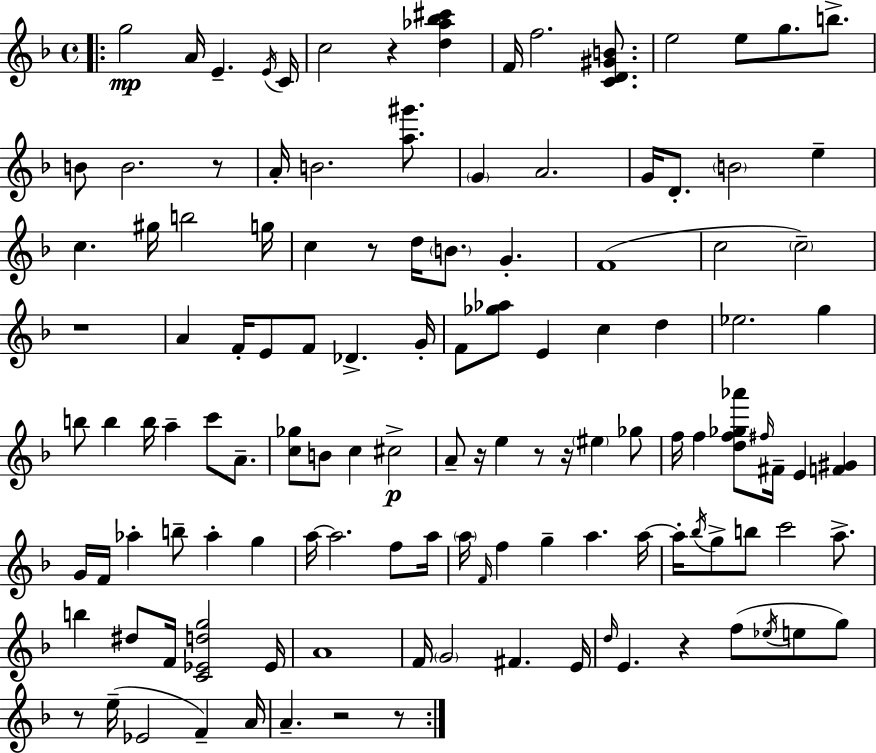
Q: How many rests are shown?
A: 11